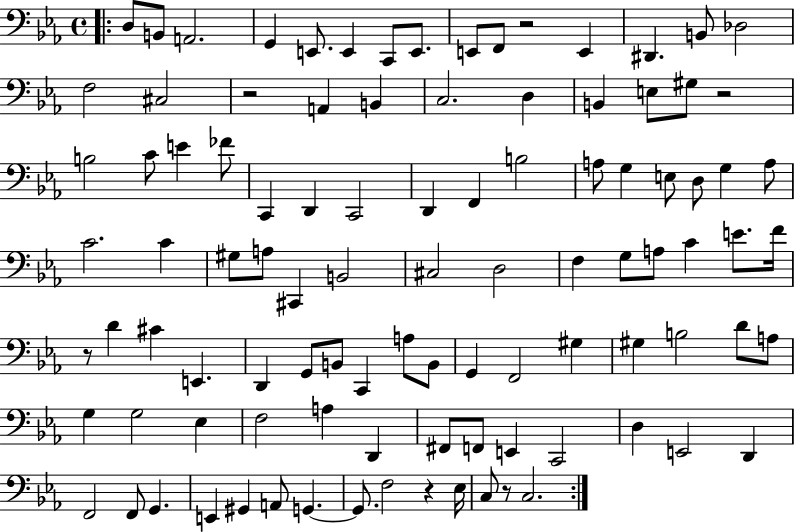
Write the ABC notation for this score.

X:1
T:
M:C
L:1/8
K:Eb clef=bass
|: D, =B,, =A,,6 | G,,2 =E,,3/2 =E,,2 C,, =E,,3/2 | =E,, F,, z4 =E,,2 | ^D,,3 =B,, _D,4 |
F,4 ^C,4 | z4 =A,,2 =B,,2 | C,6 D,2 | =B,,2 =E, ^G, z4 |
=B,4 C =E2 _F | C,,2 D,,2 C,,4 | D,,2 F,,2 =B,4 | =A, G,2 =E, D, G,2 =A, |
C6 C2 | ^G, =A, ^C,,2 =B,,4 | ^C,4 D,4 | F,2 G, =A, C2 =E3/2 F/2 |
z D2 ^C2 =E,,3 | D,,2 G,, =B,, C,,2 =A, =B,, | G,,2 F,,4 ^G,2 | ^G,2 =B,4 D =A, |
G,2 G,4 E,2 | F,4 =A,2 D,,2 | ^F,, =F,, =E,,2 C,,4 | D,2 =E,,4 D,,2 |
F,,4 F,, G,,3 | =E,,2 ^G,,2 =A,, =G,,3- | G,,3/2 F,4 z2 E,/2 | C, z C,6 :|